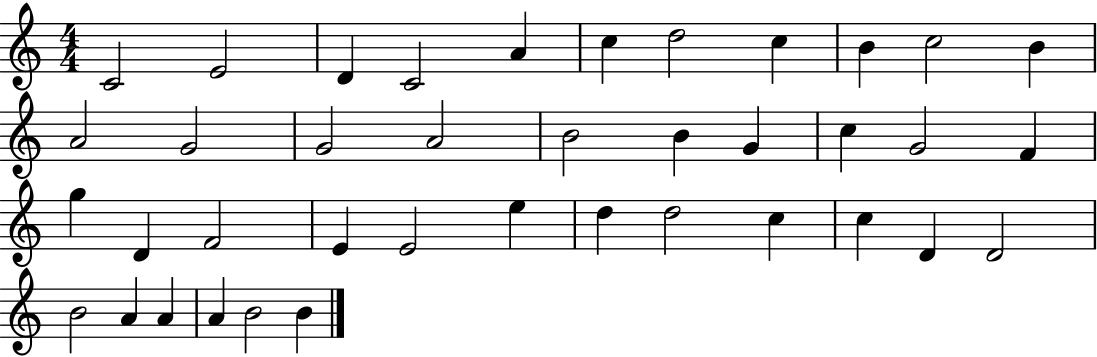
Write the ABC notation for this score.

X:1
T:
M:4/4
L:1/8
K:C
C4 E4 | D2 C4 A2 | c2 d4 c2 | B2 c4 B2 |
A4 G4 | G4 A4 | B4 B2 G2 | c2 G4 F2 |
g2 D2 F4 | E2 E4 e2 | d2 d4 c2 | c2 D2 D4 |
B4 A2 A2 | A2 B4 B2 |]